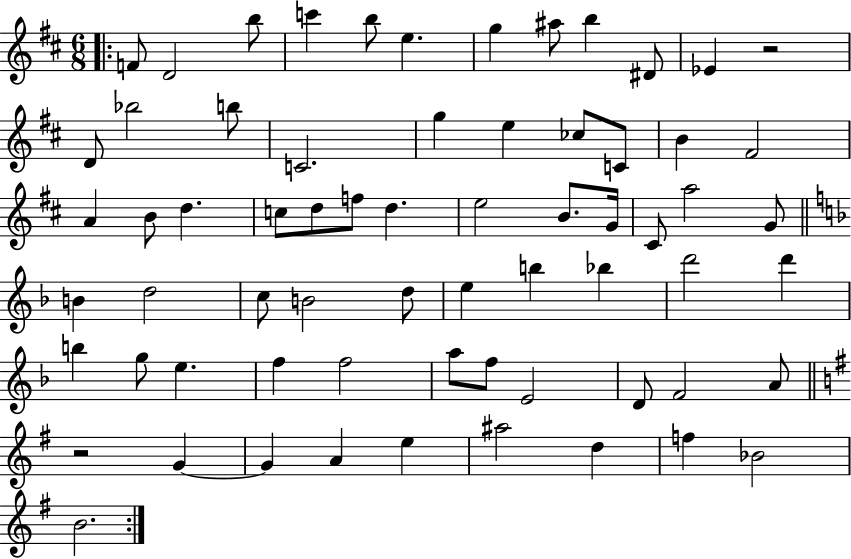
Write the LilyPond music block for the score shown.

{
  \clef treble
  \numericTimeSignature
  \time 6/8
  \key d \major
  \repeat volta 2 { \bar ".|:" f'8 d'2 b''8 | c'''4 b''8 e''4. | g''4 ais''8 b''4 dis'8 | ees'4 r2 | \break d'8 bes''2 b''8 | c'2. | g''4 e''4 ces''8 c'8 | b'4 fis'2 | \break a'4 b'8 d''4. | c''8 d''8 f''8 d''4. | e''2 b'8. g'16 | cis'8 a''2 g'8 | \break \bar "||" \break \key d \minor b'4 d''2 | c''8 b'2 d''8 | e''4 b''4 bes''4 | d'''2 d'''4 | \break b''4 g''8 e''4. | f''4 f''2 | a''8 f''8 e'2 | d'8 f'2 a'8 | \break \bar "||" \break \key e \minor r2 g'4~ | g'4 a'4 e''4 | ais''2 d''4 | f''4 bes'2 | \break b'2. | }
}